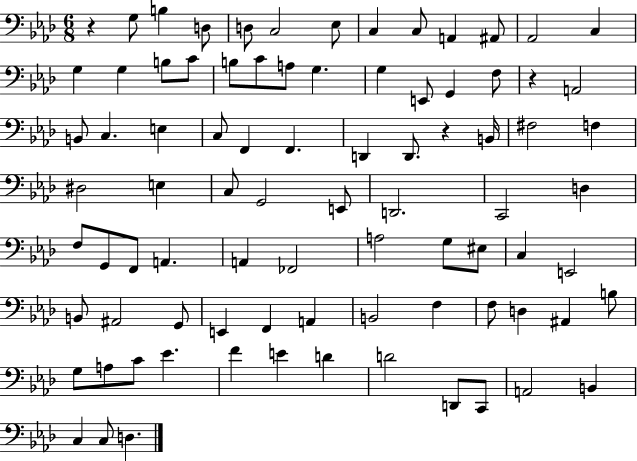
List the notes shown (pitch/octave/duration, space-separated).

R/q G3/e B3/q D3/e D3/e C3/h Eb3/e C3/q C3/e A2/q A#2/e Ab2/h C3/q G3/q G3/q B3/e C4/e B3/e C4/e A3/e G3/q. G3/q E2/e G2/q F3/e R/q A2/h B2/e C3/q. E3/q C3/e F2/q F2/q. D2/q D2/e. R/q B2/s F#3/h F3/q D#3/h E3/q C3/e G2/h E2/e D2/h. C2/h D3/q F3/e G2/e F2/e A2/q. A2/q Fb2/h A3/h G3/e E#3/e C3/q E2/h B2/e A#2/h G2/e E2/q F2/q A2/q B2/h F3/q F3/e D3/q A#2/q B3/e G3/e A3/e C4/e Eb4/q. F4/q E4/q D4/q D4/h D2/e C2/e A2/h B2/q C3/q C3/e D3/q.